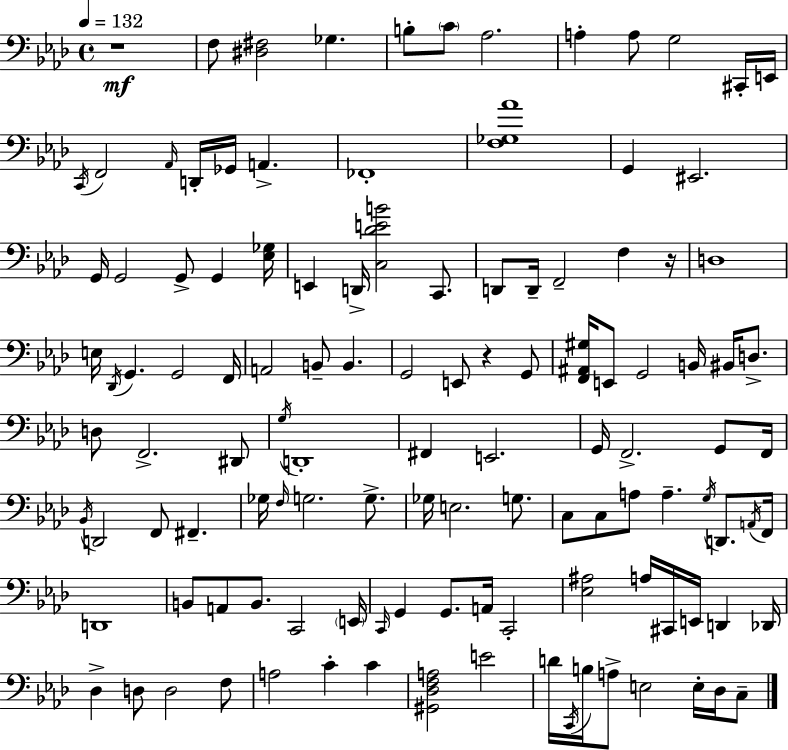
{
  \clef bass
  \time 4/4
  \defaultTimeSignature
  \key aes \major
  \tempo 4 = 132
  r1\mf | f8 <dis fis>2 ges4. | b8-. \parenthesize c'8 aes2. | a4-. a8 g2 cis,16-. e,16 | \break \acciaccatura { c,16 } f,2 \grace { aes,16 } d,16-. ges,16 a,4.-> | fes,1-. | <f ges aes'>1 | g,4 eis,2. | \break g,16 g,2 g,8-> g,4 <ees ges>16 | e,4 d,16-> <c des' e' b'>2 c,8. | d,8 d,16-- f,2-- f4 r16 | d1 | \break e16 \acciaccatura { des,16 } g,4. g,2 f,16 | a,2 b,8-- b,4. | g,2 e,8 r4 g,8 | <f, ais, gis>16 e,8 g,2 b,16 bis,16 d8.-> | \break d8 f,2.-> dis,8 | \acciaccatura { g16 } d,1-. | fis,4 e,2. | g,16 f,2.-> g,8 f,16 | \break \acciaccatura { bes,16 } d,2 f,8 fis,4.-- | ges16 \grace { f16 } g2. g8.-> | ges16 e2. g8. | c8 c8 a8 a4.-- \acciaccatura { g16 } d,8. \acciaccatura { a,16 } f,16 | \break d,1 | b,8 a,8 b,8. c,2 \parenthesize e,16 | \grace { c,16 } g,4 g,8. a,16 c,2-. | <ees ais>2 a16 cis,16 e,16 d,4 des,16 | \break des4-> d8 d2 f8 | a2 c'4-. c'4 | <gis, des f a>2 e'2 | d'16 \acciaccatura { c,16 } b16 a8-> e2 e16-. des16 c8-- | \break \bar "|."
}